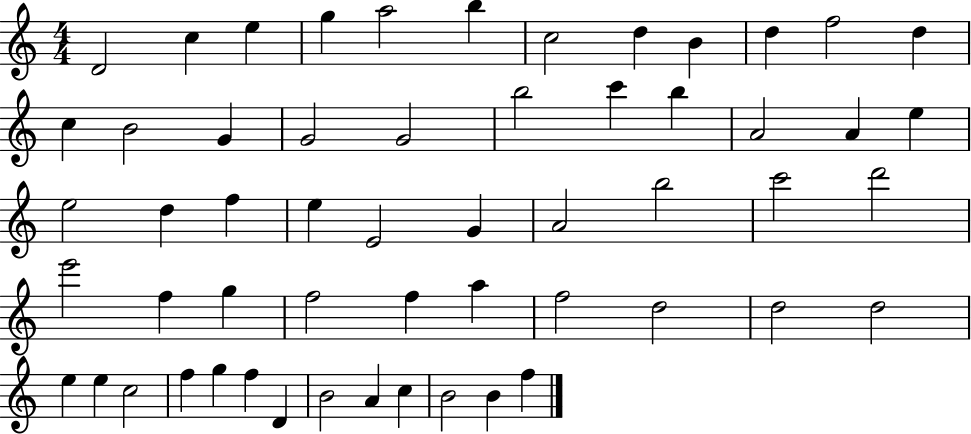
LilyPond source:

{
  \clef treble
  \numericTimeSignature
  \time 4/4
  \key c \major
  d'2 c''4 e''4 | g''4 a''2 b''4 | c''2 d''4 b'4 | d''4 f''2 d''4 | \break c''4 b'2 g'4 | g'2 g'2 | b''2 c'''4 b''4 | a'2 a'4 e''4 | \break e''2 d''4 f''4 | e''4 e'2 g'4 | a'2 b''2 | c'''2 d'''2 | \break e'''2 f''4 g''4 | f''2 f''4 a''4 | f''2 d''2 | d''2 d''2 | \break e''4 e''4 c''2 | f''4 g''4 f''4 d'4 | b'2 a'4 c''4 | b'2 b'4 f''4 | \break \bar "|."
}